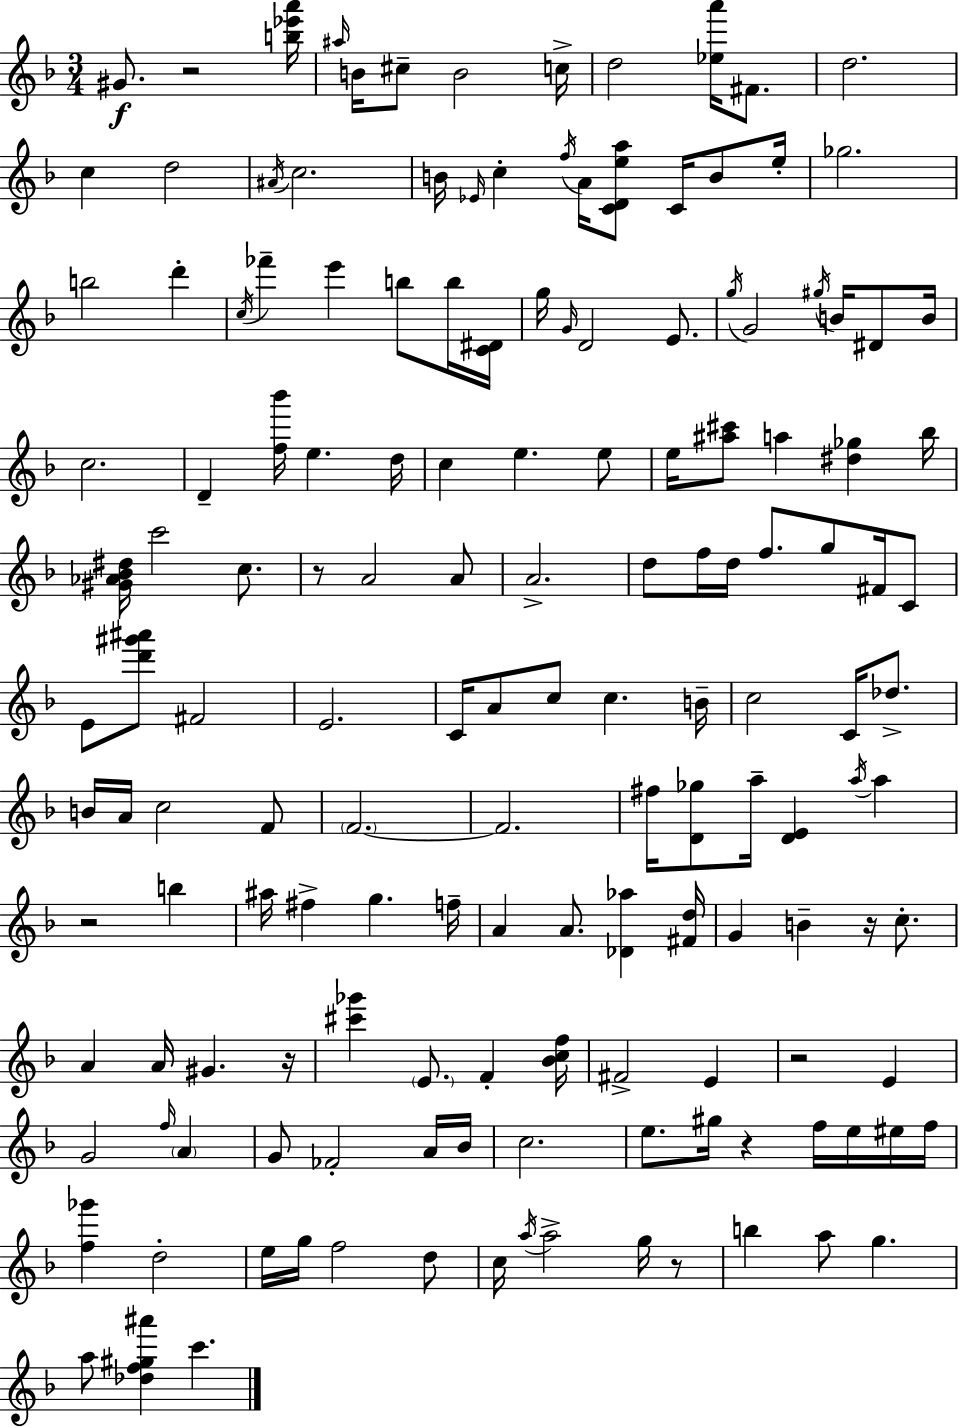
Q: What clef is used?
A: treble